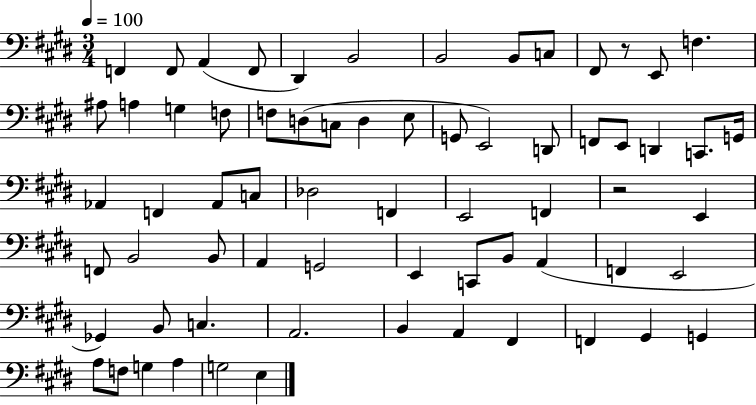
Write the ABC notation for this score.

X:1
T:
M:3/4
L:1/8
Q:1/4=100
K:E clef=bass
=F,,2 =F,, (A,,2 =F,, | D,,2) B,,4 | B,,4 B,, =C, | F,, z E,, =F,3 |
^A, =A,2 =G,2 =F, | =F, (=D, =C, =D,2 E, | =G,, E,,4) =D,, | =F,, E,, =D,,2 =C,,3/2 =G,,/2 |
_A,,2 =F,,2 _A,, =C, | _D,4 =F,,2 | E,,4 =F,,2 | z4 E,,2 |
=F,, B,,4 B,, | A,,2 =G,,4 | E,,2 =C,, B,, (A,,2 | =F,,2 E,,4 |
_G,,2) B,, =C,3 | A,,6 | B,,2 A,,2 F,,2 | =F,,2 G,,2 =G,,2 |
A, =F, =G,2 A,2 | =G,4 E,2 |]